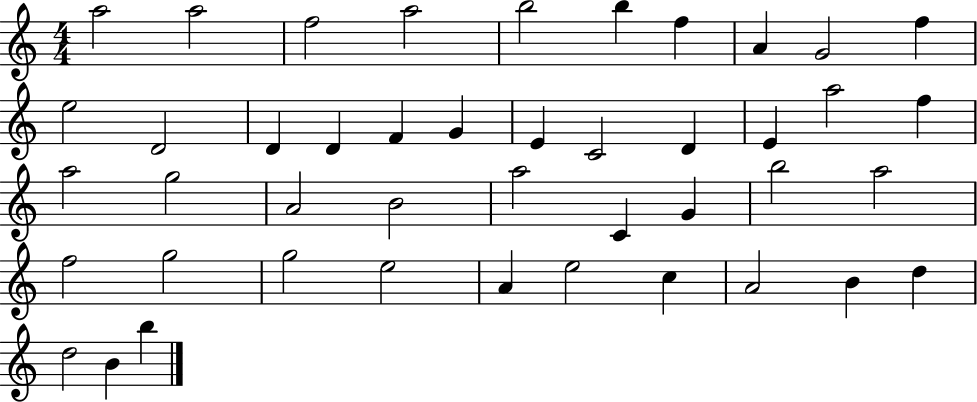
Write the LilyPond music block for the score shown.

{
  \clef treble
  \numericTimeSignature
  \time 4/4
  \key c \major
  a''2 a''2 | f''2 a''2 | b''2 b''4 f''4 | a'4 g'2 f''4 | \break e''2 d'2 | d'4 d'4 f'4 g'4 | e'4 c'2 d'4 | e'4 a''2 f''4 | \break a''2 g''2 | a'2 b'2 | a''2 c'4 g'4 | b''2 a''2 | \break f''2 g''2 | g''2 e''2 | a'4 e''2 c''4 | a'2 b'4 d''4 | \break d''2 b'4 b''4 | \bar "|."
}